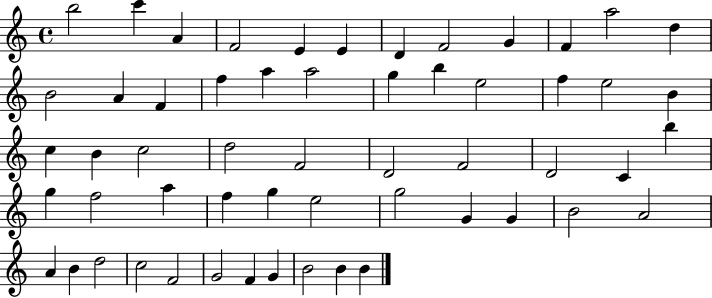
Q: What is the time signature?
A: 4/4